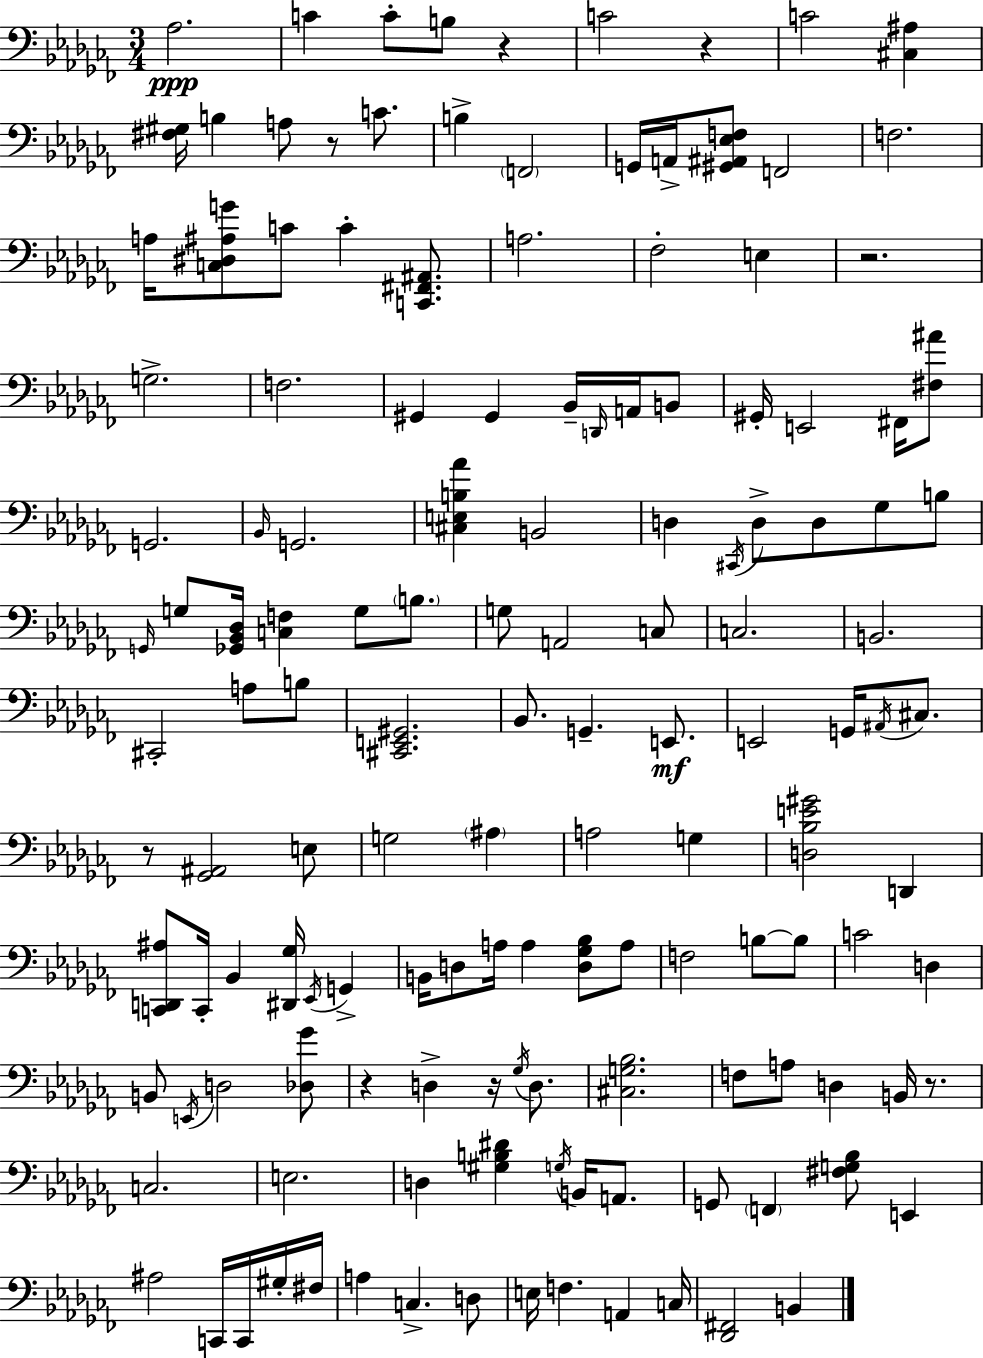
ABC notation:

X:1
T:
M:3/4
L:1/8
K:Abm clef=bass
!ppp!A,6 | =C2 .=C =B, z2 | =C4 z2 | =C4 [^C,^A,]2 |
[^F,^G,]/2 =B,2 =A, z =C3/2 | !accent!=B,2 =F,,4 | =G,,/2 !accent!=A,,/2 [^G,,^A,,E,=F,] =F,,4 | =F,6 |
=A,/2 [=C,^D,^A,=G] =C .=C2 [=C,,^F,,^A,,]3/2 | =A,6 | .F,4 =E,2 | z6 |
!accent!=G,6 | =F,6 | ^G,,2 ^G,,2 !tenuto!B,,/2 {=D,,/2} =A,,/2 =B,, | .^G,,/2 =E,,4 ^F,,/2 [^F,^A] |
=G,,6 | {B,,/2} =G,,6 | [^C,=E,=B,A]2 =B,,4 | =D,2 {/^C,,/2} !accent!=D, =D, G, =B, |
{=G,,/2} =G, [_G,,B,,D,]/2 [=C,=F,]2 =G, =B,3/2 | =G, =A,,4 =C, | =C,6 | =B,,6 |
.^C,,4 =A, =B, | [^C,,=E,,^G,,]6 | B,,3/2 !tenuto!=G,,3 !mf!=E,,3/2 | =E,,4 =G,,/2 {/^A,,/2} ^C,3/2 |
z [G,,^A,,]4 =E, | =G,4 ^A,2 | =A,4 =G,2 | [=D,B,=E^G]4 =D,,2 |
[=C,,=D,,^A,] .=C,,/2 B,,2 [^D,,G,]/2 {/E,,/2} !accent!=G,,2 | =B,,/2 =D, =A,/2 =A,2 [=D,G,_B,] =A, | =F,4 =B,- =B, | =C4 =D,2 |
=B,, {/=E,,/2} =D,4 [_D,G] | z2 !accent!=D,2 z/2 {/G,/2} =D,3/2 | [^C,=G,B,]6 | =F, =A, =D,2 =B,,/2 z3/2 |
=C,6 | =E,6 | =D,2 [^G,=B,^D]2 {/=G,/2} =B,,/2 =A,,3/2 | =G,, =F,,2 [^F,=G,B,] =E,,2 |
^A,4 =C,,/2 =C,,/2 .^G,/2 ^F,/2 | =A,2 !accent!=C,3 =D, | =E,/2 =F,3 =A,,2 =C,/2 | [D,,^F,,]4 =B,,2 |]